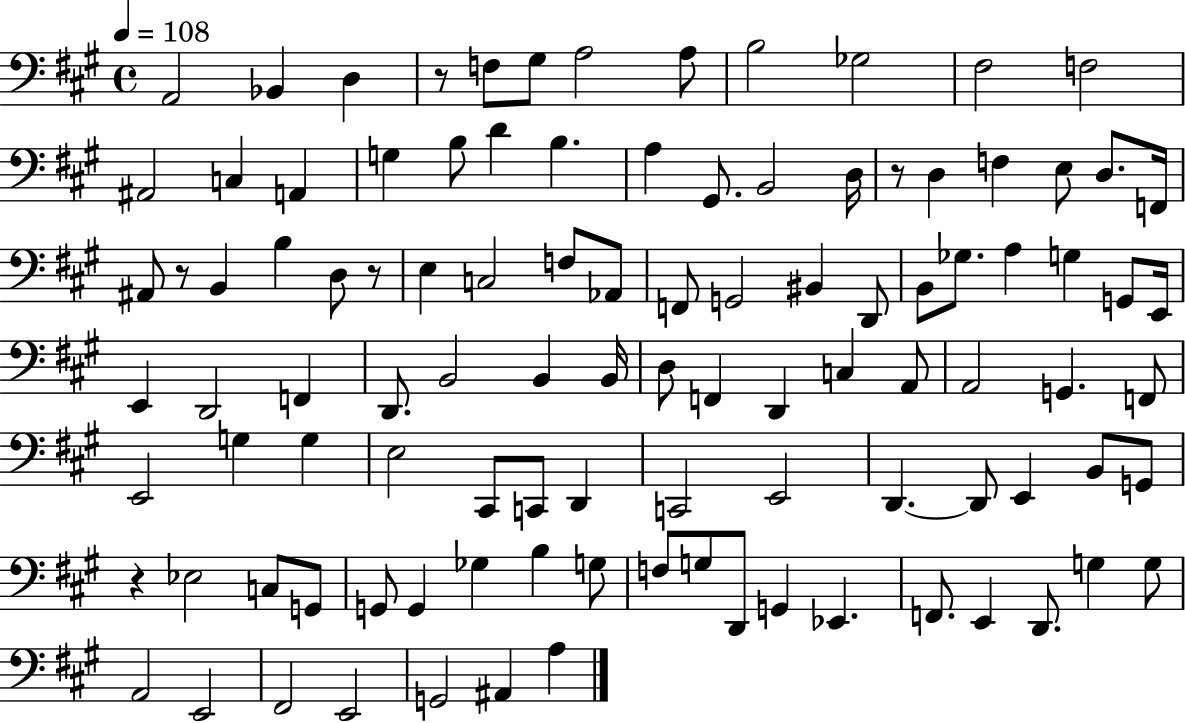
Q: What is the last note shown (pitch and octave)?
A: A3